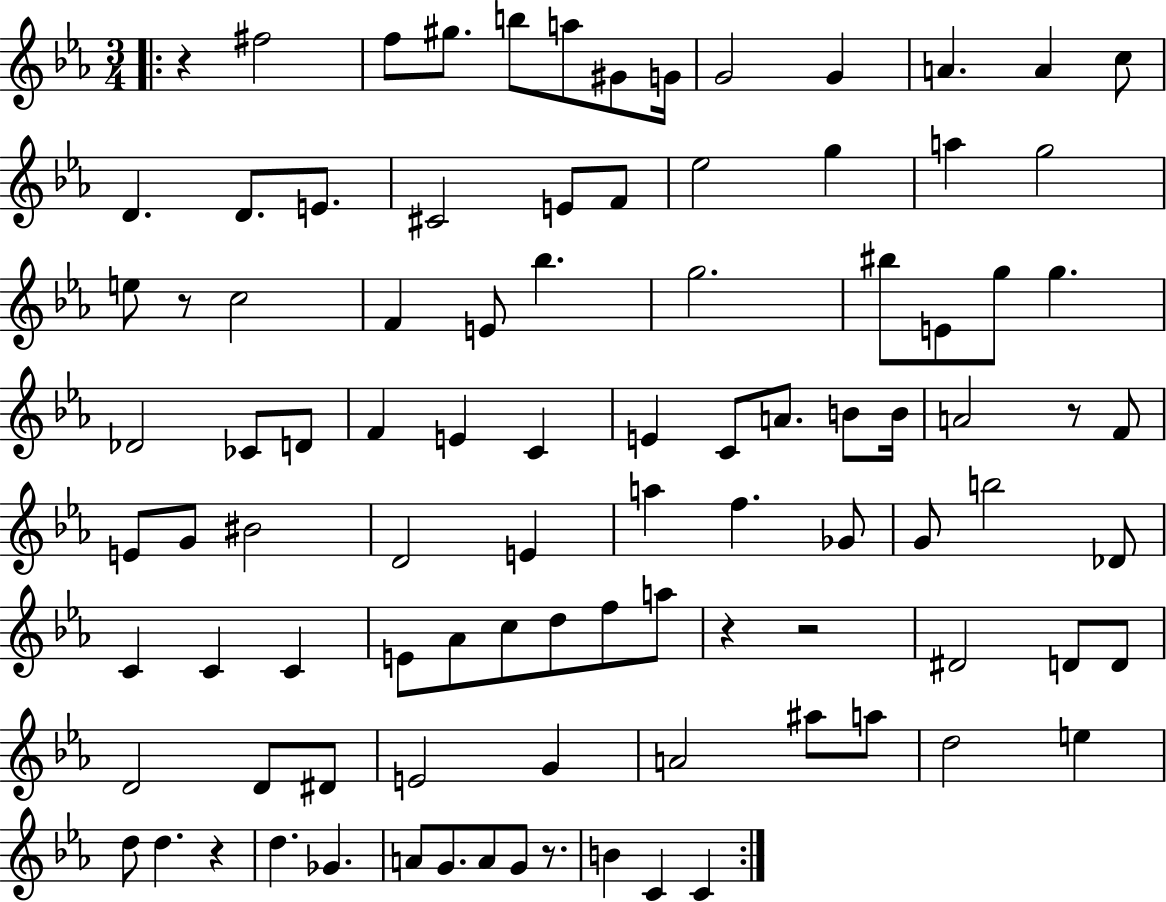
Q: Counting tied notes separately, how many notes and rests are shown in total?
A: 96